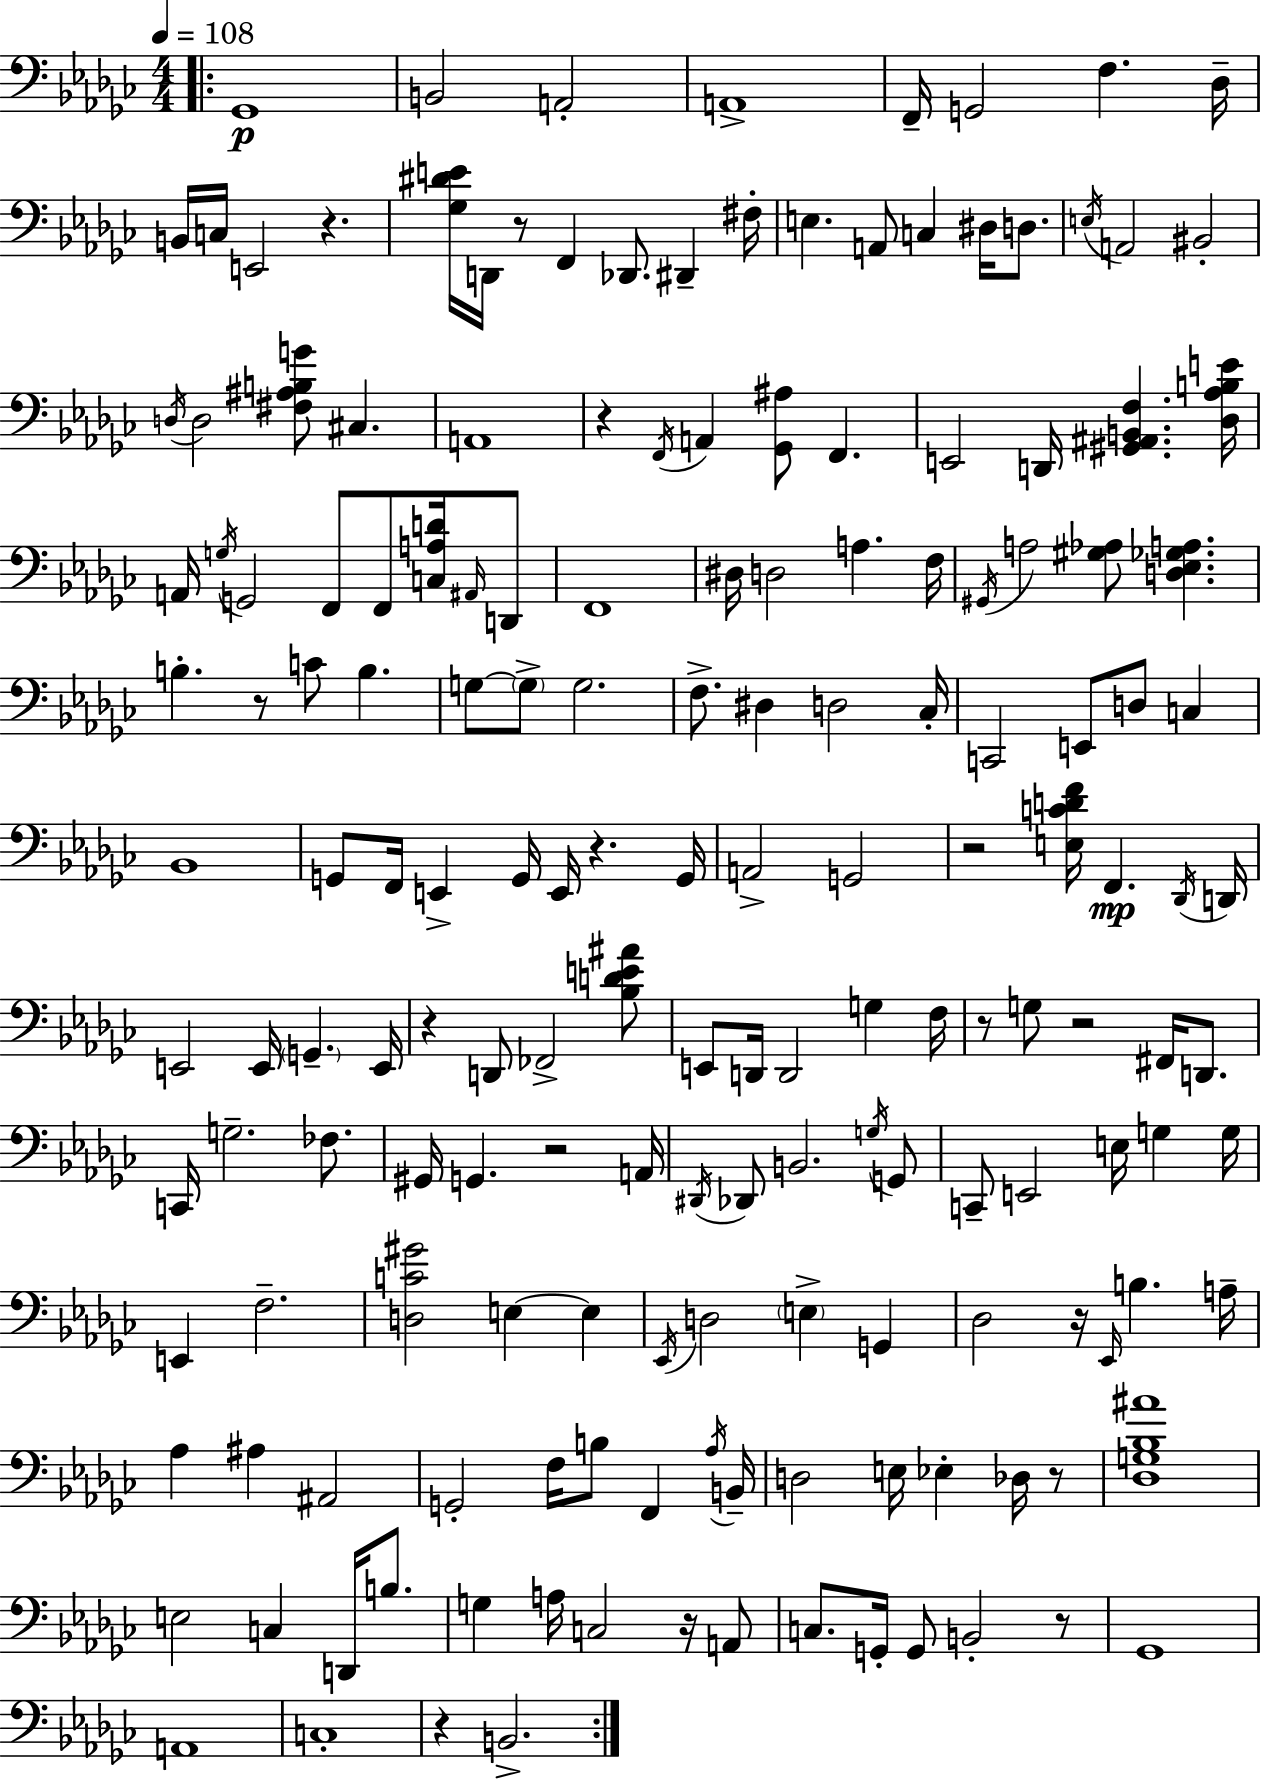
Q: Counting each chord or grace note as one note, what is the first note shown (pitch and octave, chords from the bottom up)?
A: Gb2